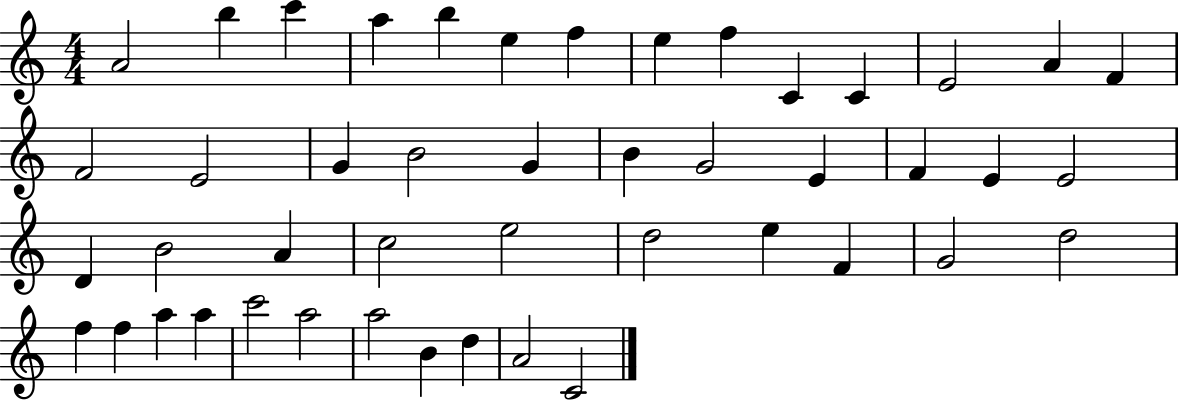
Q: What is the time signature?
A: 4/4